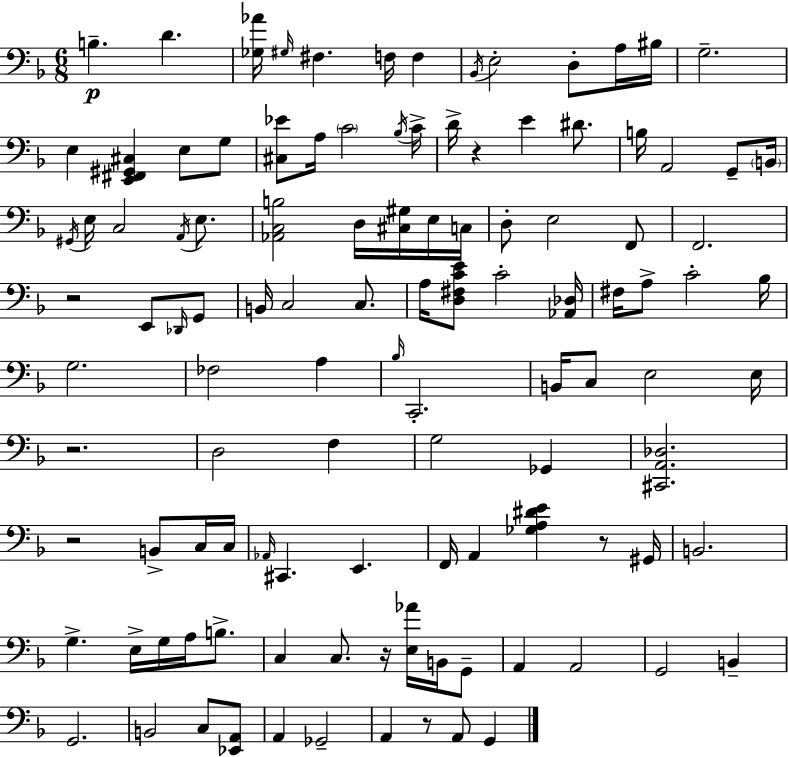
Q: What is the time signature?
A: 6/8